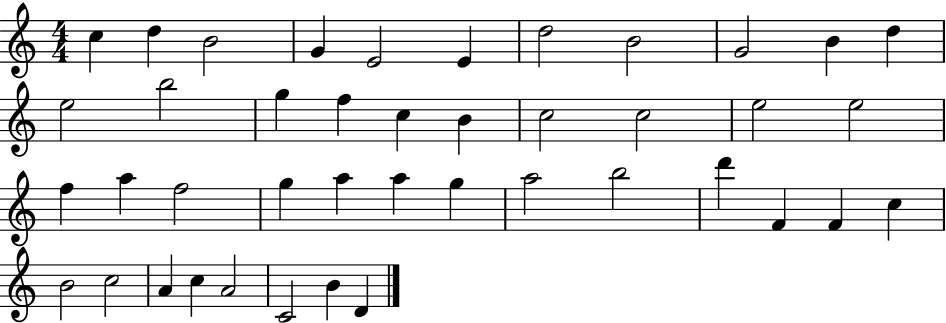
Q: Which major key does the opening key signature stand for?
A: C major